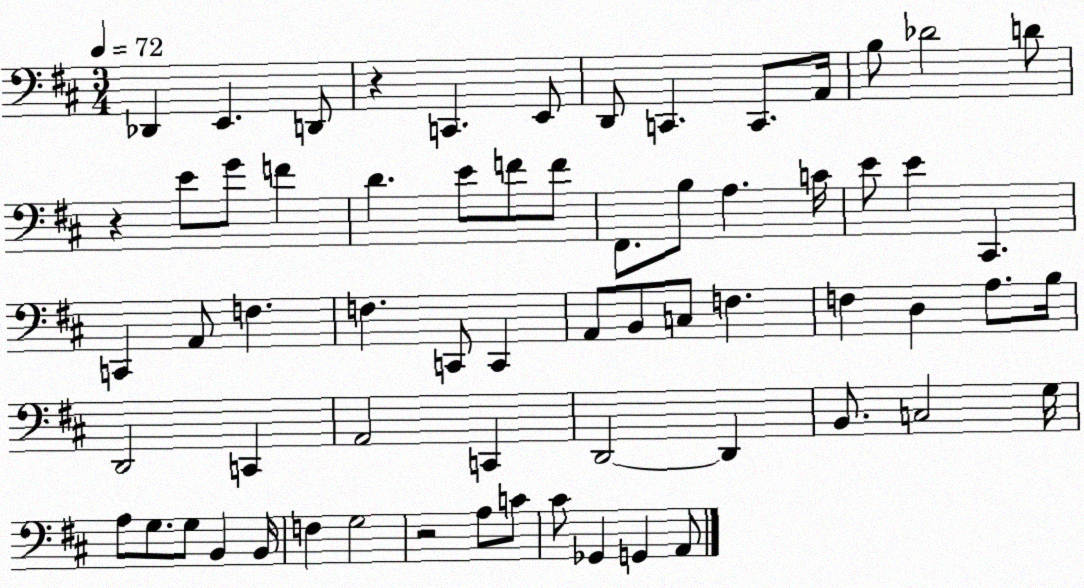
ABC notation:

X:1
T:
M:3/4
L:1/8
Q:1/4=72
K:D clef=bass
_D,,2 E,,3 =D,, | z2 =C,,3 E,, | D,, =C,,3 =C,,3/2 A,,/2 | B, _D4 =D |
z2 E G =F2 | D3 E =F =F | F,,3/2 B, A,3 =C/2 | E E2 C,,3 |
=C,,2 A,, =F,3 | =F,3 =C,, =C,,2 | A,, B,, =C, =F,3 | =F,2 D,2 A,3/2 B,/2 |
D,,4 =C,,2 | A,,4 =C,,2 | D,,4- D,,2 | B,,3/2 =C,4 G,/2 |
A, G,3/2 G, B,,2 B,,/2 | =F,2 G,4 | z4 A, =C | C _G,,2 =G,,2 A,, |]